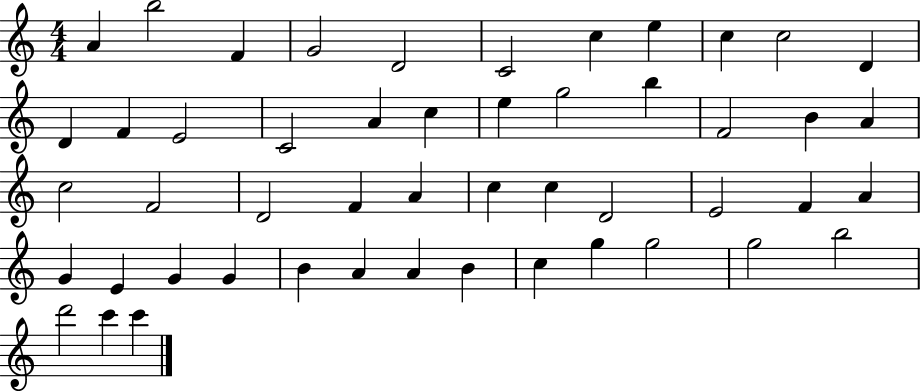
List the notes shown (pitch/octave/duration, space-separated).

A4/q B5/h F4/q G4/h D4/h C4/h C5/q E5/q C5/q C5/h D4/q D4/q F4/q E4/h C4/h A4/q C5/q E5/q G5/h B5/q F4/h B4/q A4/q C5/h F4/h D4/h F4/q A4/q C5/q C5/q D4/h E4/h F4/q A4/q G4/q E4/q G4/q G4/q B4/q A4/q A4/q B4/q C5/q G5/q G5/h G5/h B5/h D6/h C6/q C6/q